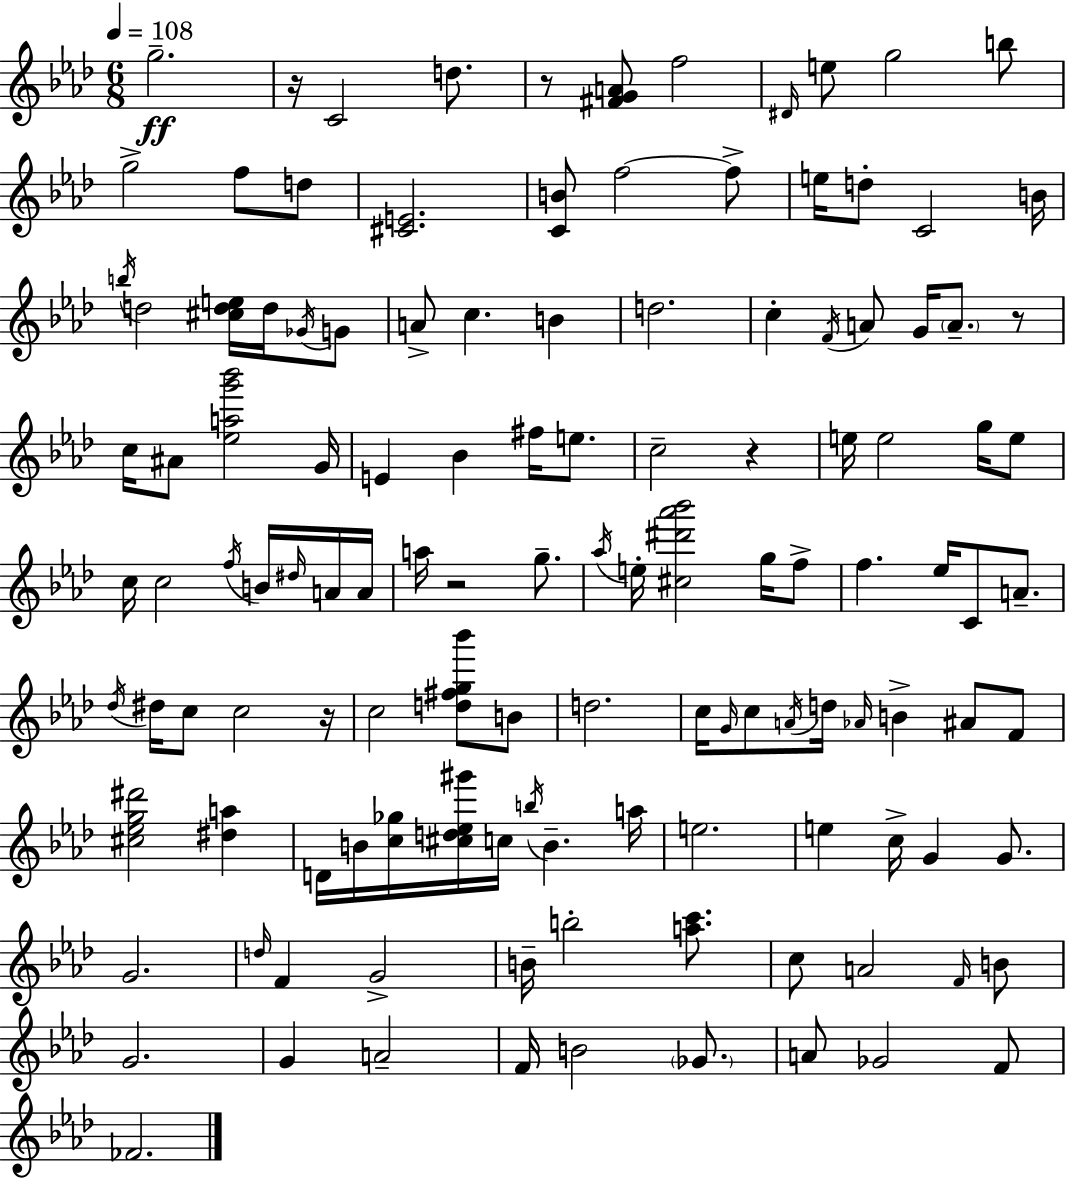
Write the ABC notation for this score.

X:1
T:
M:6/8
L:1/8
Q:1/4=108
K:Ab
!ff!!tenuto!g6 | z/2 C4 =d3/2 | z [^FG=A] =f4 | {^D/2} =e g4 =b |
!accent!g4 f =d | [^C=E]6 | [C=B] f4- !accent!f | =e/2 .=d C4 =B/2 |
{/=b/2} =d4 [^c=d=e]/2 =d/2 {/_G/2} =G | !accent!=A c3 =B2 | =d6 | .c2 {/F/2} =A G/2 !tenuto!=A3/2 z |
c/2 ^A [e=ag'b']4 G/2 | =E2 B2 ^f/2 =e3/2 | !tenuto!c4 z2 | =e/2 =e4 g/2 =e |
c/2 c4 {/f/2} =B/2 {^d/2} =A/2 =A/2 | =a/2 z4 !tenuto!g3/2 | {/a/2} .=e/2 [^c^d'a'b']4 g/2 !accent!f | f3 e/2 C !tenuto!=A3/2 |
{/d/2} ^d/2 c c4 z/2 | c4 [=d^fgb'] =B | =d6 | c/2 {G/2} c {/=A/2} =d/2 {_A/2} !accent!=B2 ^A F |
[^ceg^d']4 [^d=a]2 | =D/2 =B/2 [c_g]/2 [^c=de^g']/2 =c/2 {/=b/2} !tenuto!=B3 =a/2 | =e6 | =e2 !accent!c/2 G2 G3/2 |
G6 | {=d/2} F2 !accent!G4 | !tenuto!=B/2 .=b4 [=ac']3/2 | c =A4 {F/2} =B |
G6 | G2 !tenuto!=A4 | F/2 =B4 _G3/2 | =A _G4 F |
_F6 |]